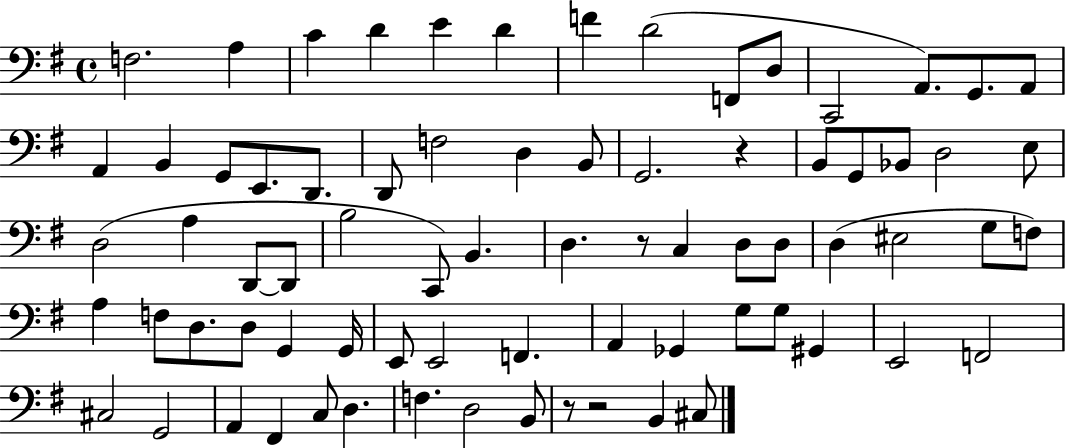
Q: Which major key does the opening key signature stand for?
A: G major